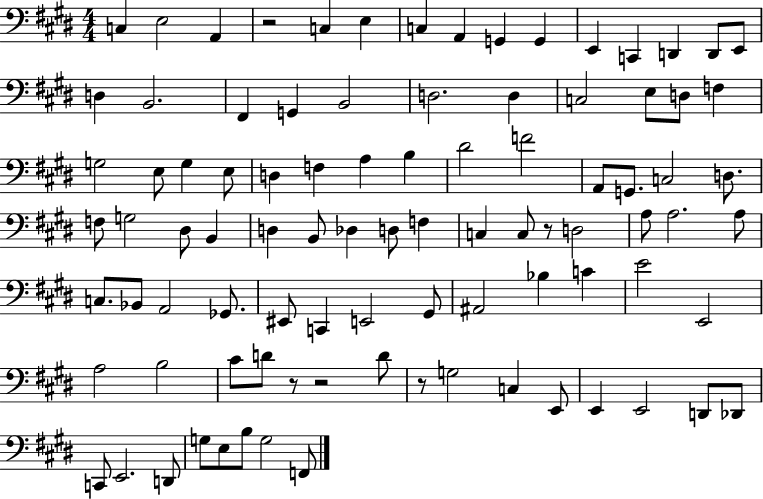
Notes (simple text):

C3/q E3/h A2/q R/h C3/q E3/q C3/q A2/q G2/q G2/q E2/q C2/q D2/q D2/e E2/e D3/q B2/h. F#2/q G2/q B2/h D3/h. D3/q C3/h E3/e D3/e F3/q G3/h E3/e G3/q E3/e D3/q F3/q A3/q B3/q D#4/h F4/h A2/e G2/e. C3/h D3/e. F3/e G3/h D#3/e B2/q D3/q B2/e Db3/q D3/e F3/q C3/q C3/e R/e D3/h A3/e A3/h. A3/e C3/e. Bb2/e A2/h Gb2/e. E#2/e C2/q E2/h G#2/e A#2/h Bb3/q C4/q E4/h E2/h A3/h B3/h C#4/e D4/e R/e R/h D4/e R/e G3/h C3/q E2/e E2/q E2/h D2/e Db2/e C2/e E2/h. D2/e G3/e E3/e B3/e G3/h F2/e